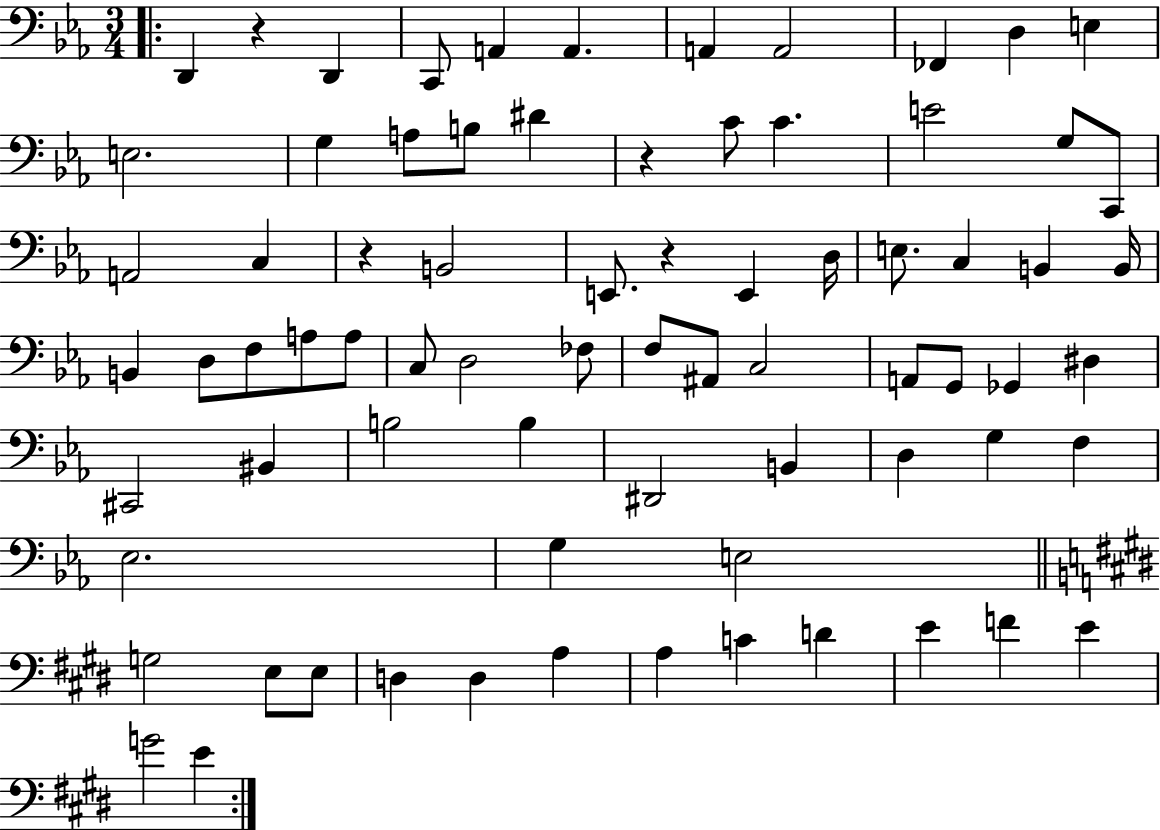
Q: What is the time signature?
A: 3/4